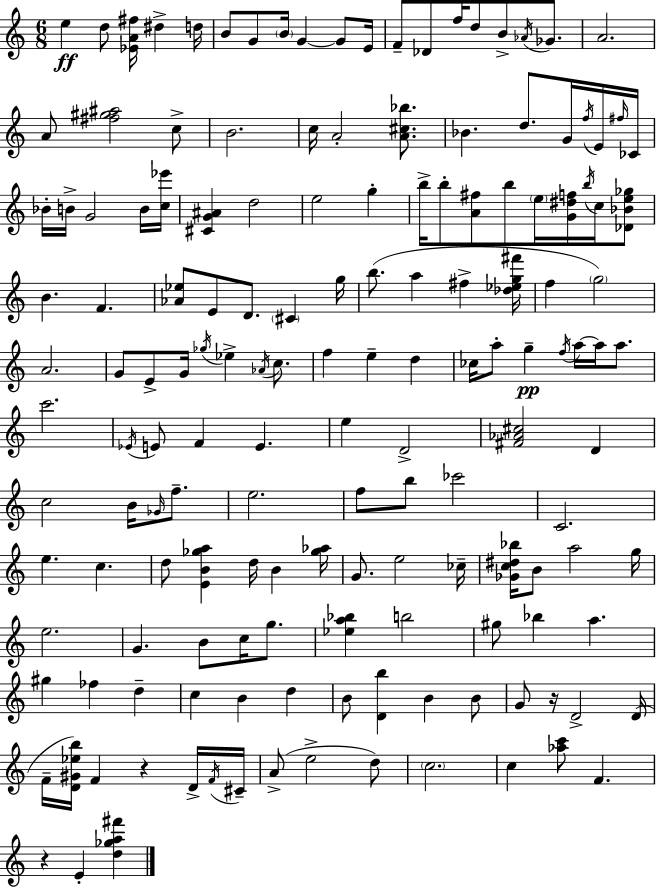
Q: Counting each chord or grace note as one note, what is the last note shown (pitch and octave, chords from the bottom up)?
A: [D5,Gb5,A5,F#6]